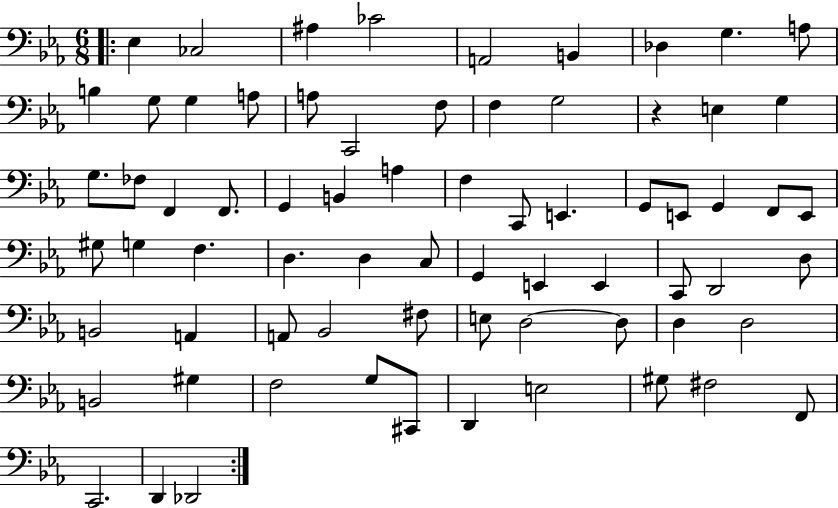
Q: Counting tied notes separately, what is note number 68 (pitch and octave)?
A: C2